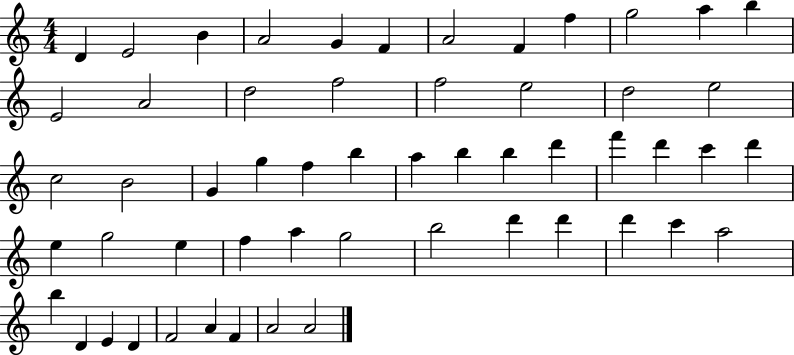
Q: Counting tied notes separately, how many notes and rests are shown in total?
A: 55